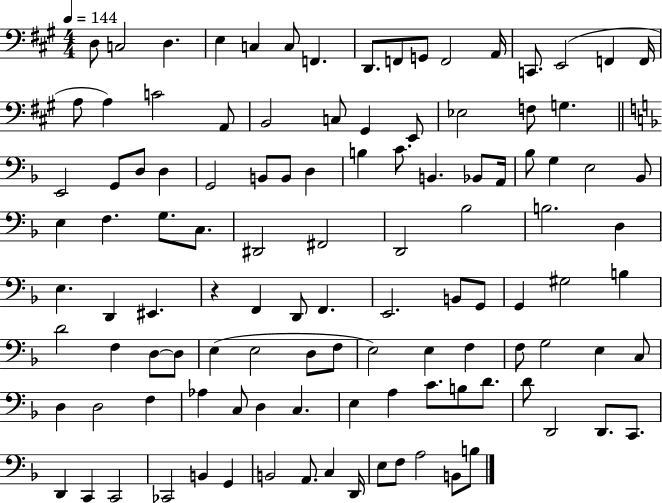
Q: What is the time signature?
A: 4/4